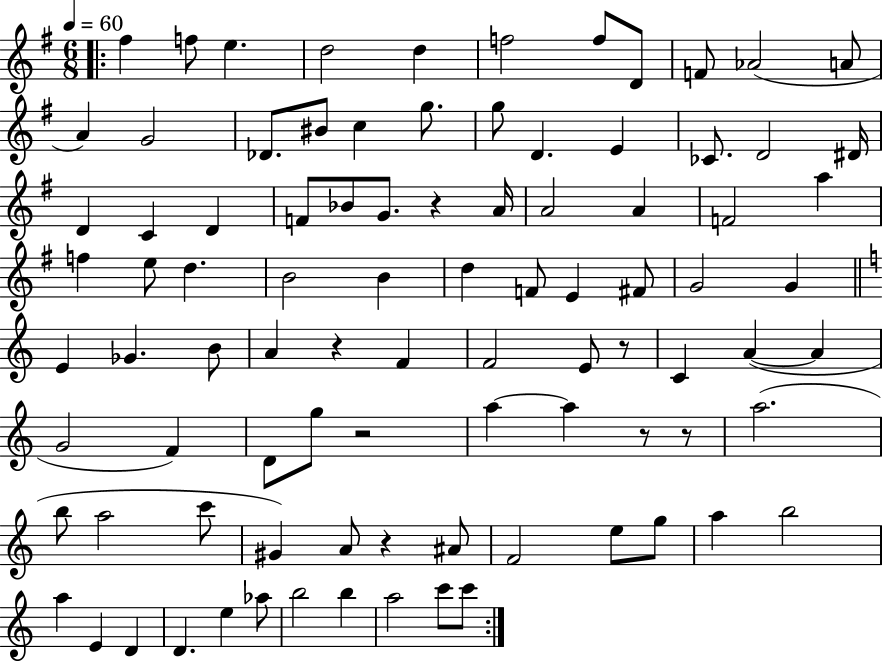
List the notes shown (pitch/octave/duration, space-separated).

F#5/q F5/e E5/q. D5/h D5/q F5/h F5/e D4/e F4/e Ab4/h A4/e A4/q G4/h Db4/e. B#4/e C5/q G5/e. G5/e D4/q. E4/q Cb4/e. D4/h D#4/s D4/q C4/q D4/q F4/e Bb4/e G4/e. R/q A4/s A4/h A4/q F4/h A5/q F5/q E5/e D5/q. B4/h B4/q D5/q F4/e E4/q F#4/e G4/h G4/q E4/q Gb4/q. B4/e A4/q R/q F4/q F4/h E4/e R/e C4/q A4/q A4/q G4/h F4/q D4/e G5/e R/h A5/q A5/q R/e R/e A5/h. B5/e A5/h C6/e G#4/q A4/e R/q A#4/e F4/h E5/e G5/e A5/q B5/h A5/q E4/q D4/q D4/q. E5/q Ab5/e B5/h B5/q A5/h C6/e C6/e